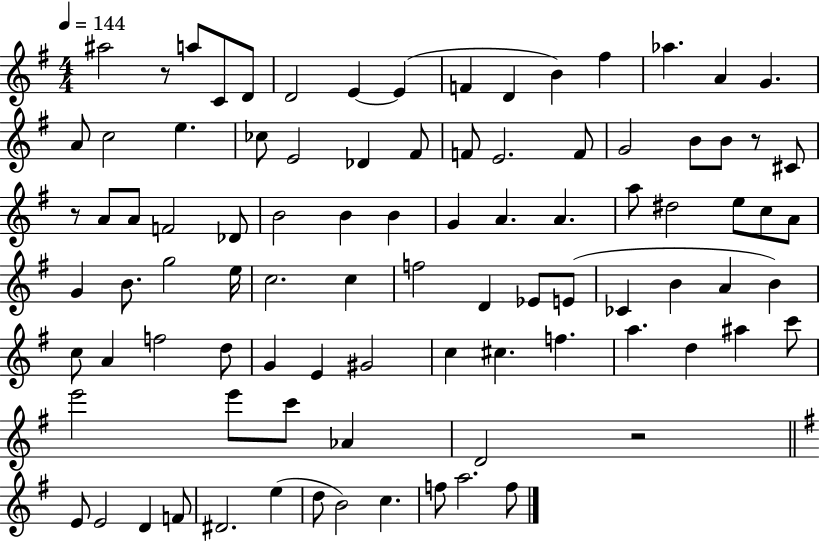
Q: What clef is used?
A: treble